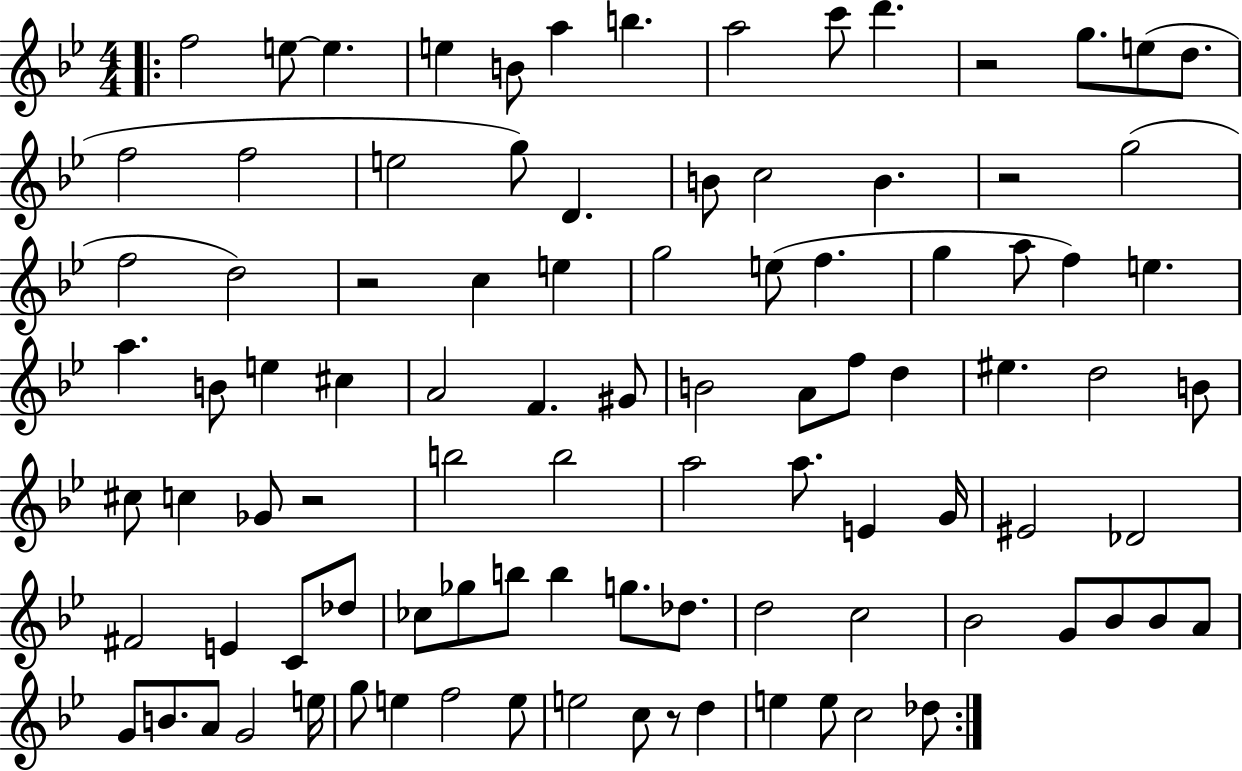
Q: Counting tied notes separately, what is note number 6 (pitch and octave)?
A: A5